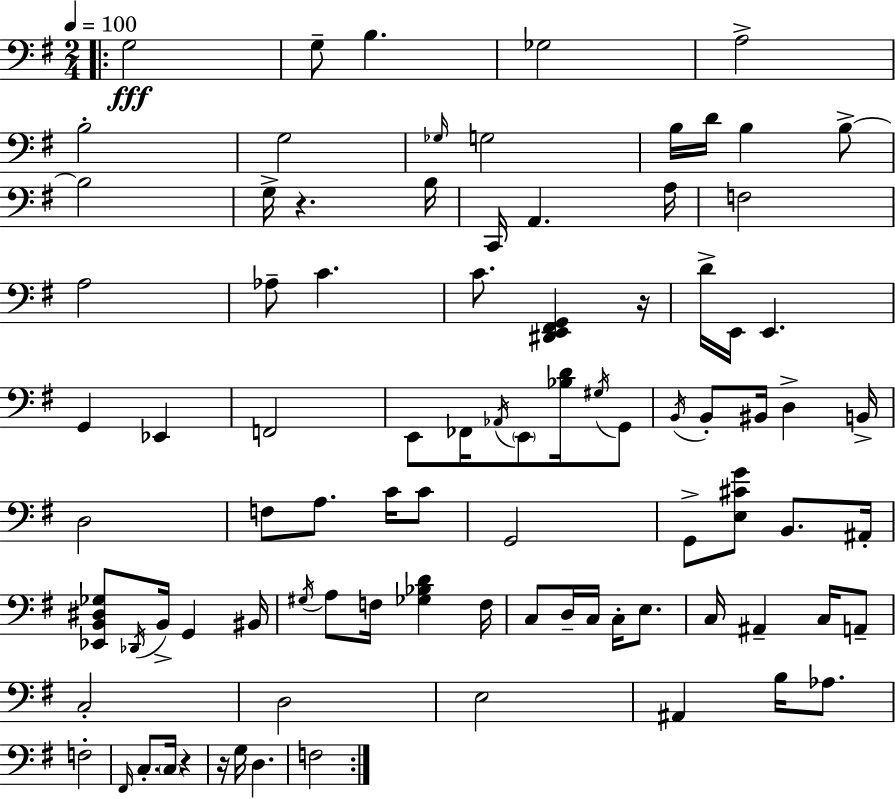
G3/h G3/e B3/q. Gb3/h A3/h B3/h G3/h {Gb3/s} G3/h B3/s D4/s B3/q B3/e B3/h G3/s R/q. B3/s C2/s A2/q. A3/s F3/h A3/h Ab3/e C4/q. C4/e. [D#2,E2,F#2,G2]/q R/s D4/s E2/s E2/q. G2/q Eb2/q F2/h E2/e Fb2/s {Ab2/s} E2/e [Bb3,D4]/s {G#3/s} G2/e {B2/s} B2/e B#2/s D3/q B2/s D3/h F3/e A3/e. C4/s C4/e G2/h G2/e [E3,C#4,G4]/e B2/e. A#2/s [Eb2,B2,D#3,Gb3]/e {Db2/s} B2/s G2/q B#2/s {G#3/s} A3/e F3/s [Gb3,Bb3,D4]/q F3/s C3/e D3/s C3/s C3/s E3/e. C3/s A#2/q C3/s A2/e C3/h D3/h E3/h A#2/q B3/s Ab3/e. F3/h {F#2/s} C3/e. C3/s R/q R/s G3/s D3/q. F3/h